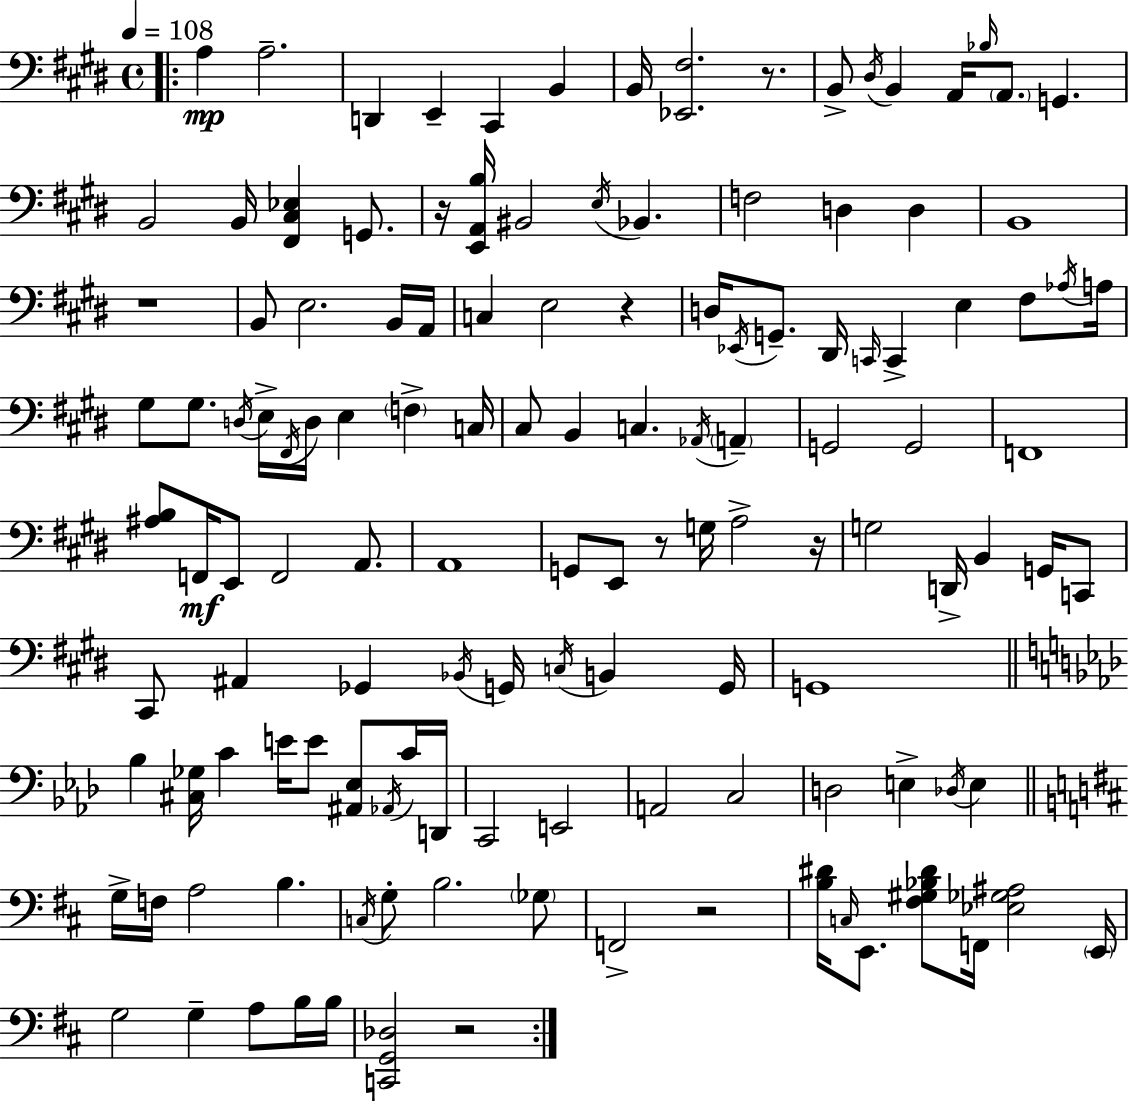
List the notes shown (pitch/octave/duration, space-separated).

A3/q A3/h. D2/q E2/q C#2/q B2/q B2/s [Eb2,F#3]/h. R/e. B2/e {D#3/s} B2/q A2/s {Bb3/s} A2/e. G2/q. B2/h B2/s [F#2,C#3,Eb3]/q G2/e. R/s [E2,A2,B3]/s B#2/h {E3/s} Bb2/q. F3/h D3/q D3/q B2/w R/w B2/e E3/h. B2/s A2/s C3/q E3/h R/q D3/s {Eb2/s} G2/e. D#2/s {C2/s} C2/q E3/q F#3/e {Ab3/s} A3/s G#3/e G#3/e. {D3/s} E3/s {F#2/s} D3/s E3/q F3/q C3/s C#3/e B2/q C3/q. {Ab2/s} A2/q G2/h G2/h F2/w [A#3,B3]/e F2/s E2/e F2/h A2/e. A2/w G2/e E2/e R/e G3/s A3/h R/s G3/h D2/s B2/q G2/s C2/e C#2/e A#2/q Gb2/q {Bb2/s} G2/s {C3/s} B2/q G2/s G2/w Bb3/q [C#3,Gb3]/s C4/q E4/s E4/e [A#2,Eb3]/e {Ab2/s} C4/s D2/s C2/h E2/h A2/h C3/h D3/h E3/q {Db3/s} E3/q G3/s F3/s A3/h B3/q. {C3/s} G3/e B3/h. Gb3/e F2/h R/h [B3,D#4]/s {C3/s} E2/e. [F#3,G#3,Bb3,D#4]/e F2/s [Eb3,Gb3,A#3]/h E2/s G3/h G3/q A3/e B3/s B3/s [C2,G2,Db3]/h R/h